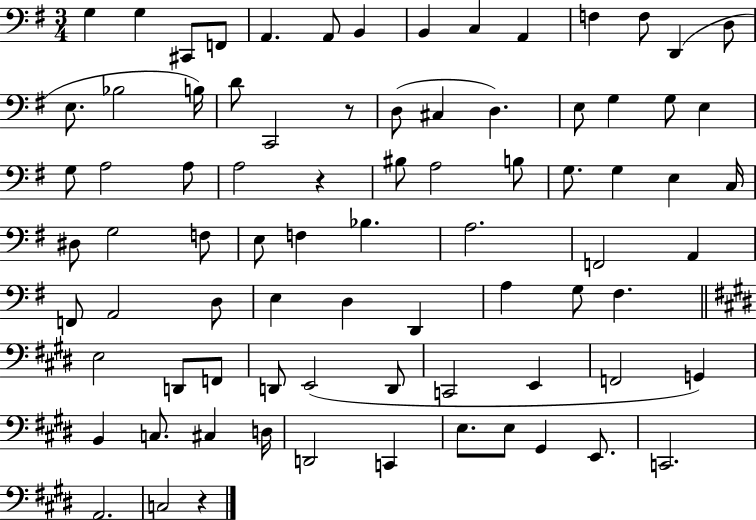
X:1
T:
M:3/4
L:1/8
K:G clef=bass
G,2 G,2 ^C,, =F,, | A,,3 A,, B,,2 | B,,2 C,2 A,,2 | =F,2 =F, (D,,2 D, |
E,3/2 _B,4 =B,/2) | D C,,4 z | (D, ^C,2 D,3) | E, G,2 G, E,2 |
G, A,4 A, | A,4 z2 | ^B, A,4 =B, | G,3/2 G,2 E,2 C,/2 |
^D, G,4 =F, | E, =F,2 _B,3 | A,6 | =F,,4 A,,2 |
=F,, A,,4 D, | E,2 D,2 D,,2 | A,2 G, F,3 ||
K:E clef=bass
E,4 =D,, =F,, | =D,, (E,,4 =D,, | =C,,4 E,,2 | =F,,4 =G,,2) |
B,,2 =C,3/2 ^C,2 =D,/2 | =D,,4 =C,,2 | E,3/2 E, G,,2 E,,3/2 | =C,,6 |
A,,6 | =C,4 z2 |]